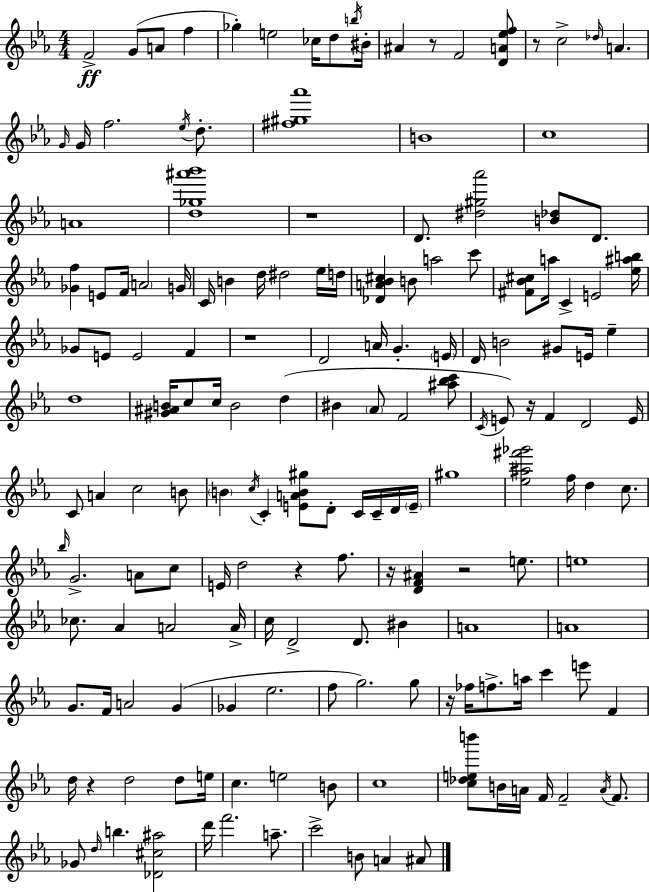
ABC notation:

X:1
T:
M:4/4
L:1/8
K:Cm
!ff!!accent!F4 (G =A f2 | ._g2) =e4 _c/2 d {/=b/2} .^B/2 | ^A2 z F4 [D=Aef] | z !accent!c4 {_d/2} =A3 |
{G/2} G/2 f6 {/e/2} .d3/2 | [^f^ga']8 | =B8 | c8 |
=A8 | [d_g^a'b']8 | z8 | D3/2 [^d^ga']4 [=B_d] =D3/2 |
[_Gf]2 =E F/2 =A4 =G/2 | C/2 =B2 d/2 ^d4 e/2 =d/2 | [_D=AB^c]2 =B =a4 =c' | [^FB^c] =a/2 !accent!=C2 =E4 [_e^a=b]/2 |
_G =E =E4 F2 | z8 | D4 =A/2 .G3 =E/2 | D/2 =B4 ^G =E/2 !tenuto!_e2 |
d8 | [^G^A=B]/2 c c/2 =B4 (d2 | ^B2 A F4 [^a_bc'] | {/C/2} =E) z/2 F2 D4 =E/2 |
C =A2 c4 =B | =B2 {/c/2} .C2 [=E=A=B^g] .D C/2 !tenuto!C/2 D/2 !tenuto!=E/2 | ^g8 | [e^a^f'_g']4 =f/2 d2 c3/2 |
{b/2} !accent!G6 =A c | =E/2 d4 z2 f3/2 | z/2 [DF^A]2 z4 =e3/2 | =e8 |
_c3/2 A2 =A4 !accent!=A/2 | c/2 !accent!D4 D3/2 ^B2 | =A8 | =A8 |
G3/2 F/2 =A4 (G2 | _G2 e6 | f g6) g | z/2 _f/2 !accent!=f3/2 =a/2 c'2 =e' =F2 |
d/2 z2 d4 d =e/2 | c3 =e4 =B | c8 | [c_d=e=b'] =B/2 =A/2 F/2 !tenuto!F4 {/=A/2} F3/2 |
_G {d/2} =b3 [_D^c^a]4 | d'/2 f'6 !tenuto!=a3/2 | !accent!c'4 =B =A2 ^A |]